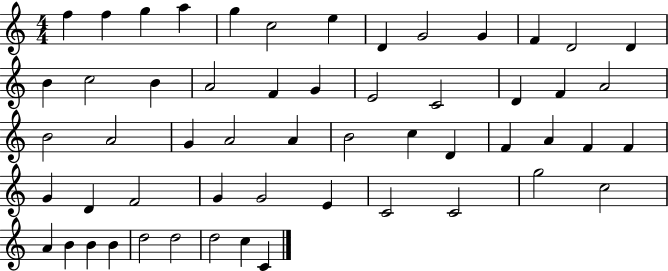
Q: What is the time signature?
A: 4/4